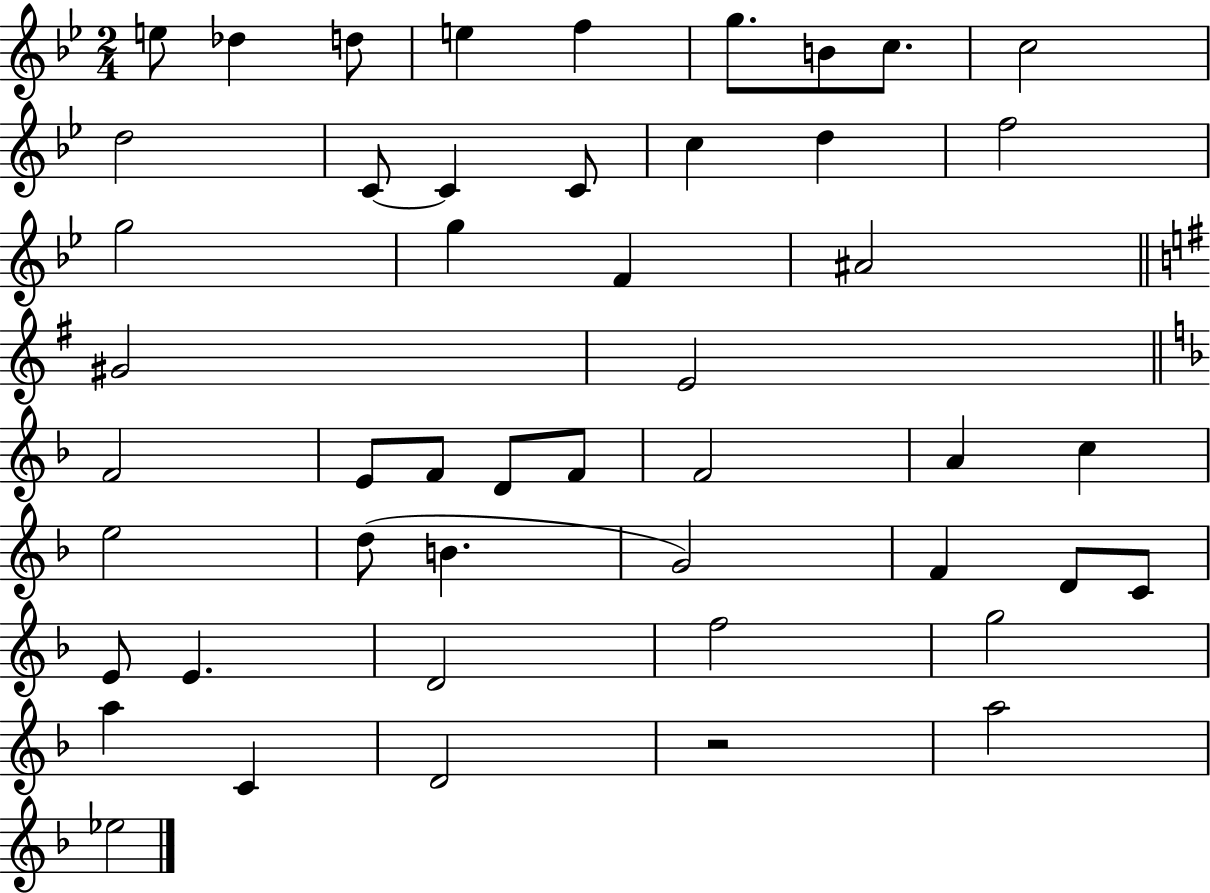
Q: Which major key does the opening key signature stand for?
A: Bb major